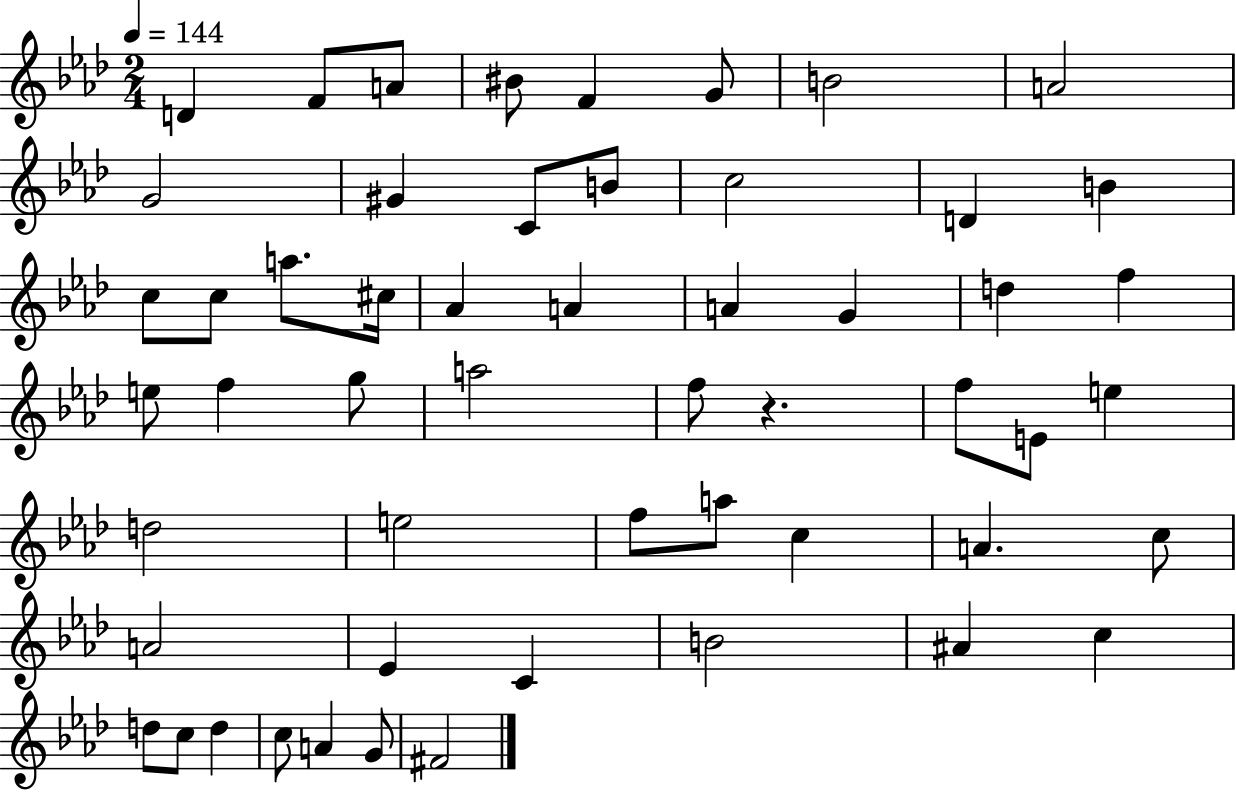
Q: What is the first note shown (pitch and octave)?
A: D4